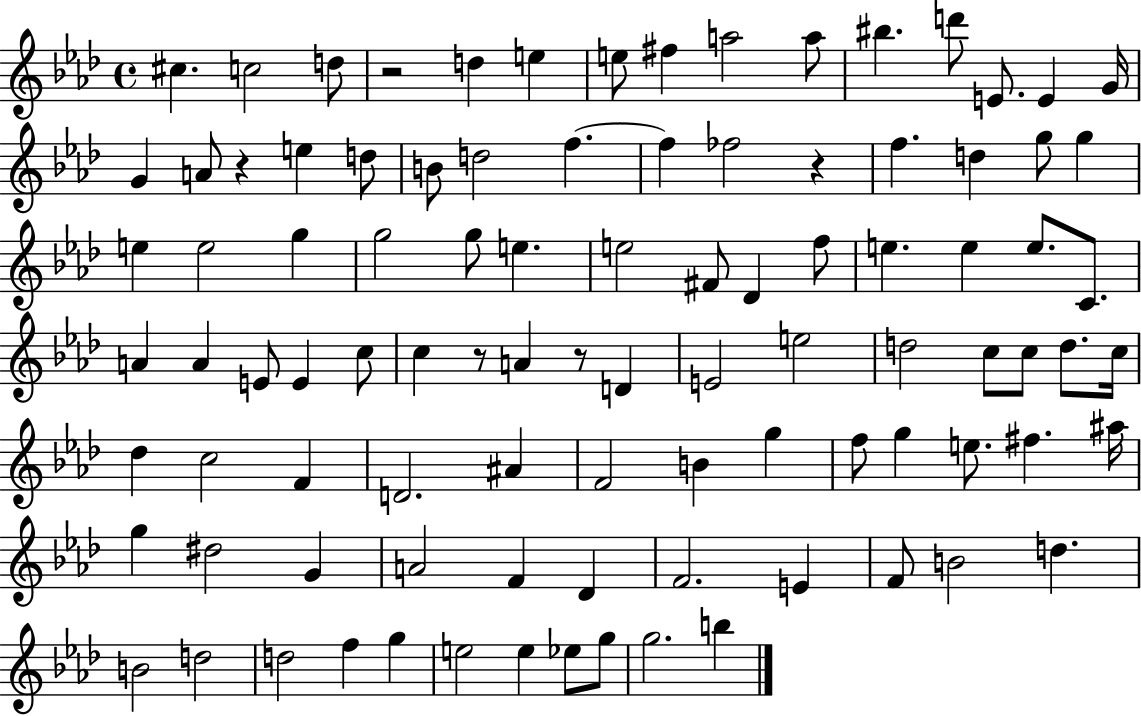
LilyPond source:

{
  \clef treble
  \time 4/4
  \defaultTimeSignature
  \key aes \major
  cis''4. c''2 d''8 | r2 d''4 e''4 | e''8 fis''4 a''2 a''8 | bis''4. d'''8 e'8. e'4 g'16 | \break g'4 a'8 r4 e''4 d''8 | b'8 d''2 f''4.~ | f''4 fes''2 r4 | f''4. d''4 g''8 g''4 | \break e''4 e''2 g''4 | g''2 g''8 e''4. | e''2 fis'8 des'4 f''8 | e''4. e''4 e''8. c'8. | \break a'4 a'4 e'8 e'4 c''8 | c''4 r8 a'4 r8 d'4 | e'2 e''2 | d''2 c''8 c''8 d''8. c''16 | \break des''4 c''2 f'4 | d'2. ais'4 | f'2 b'4 g''4 | f''8 g''4 e''8. fis''4. ais''16 | \break g''4 dis''2 g'4 | a'2 f'4 des'4 | f'2. e'4 | f'8 b'2 d''4. | \break b'2 d''2 | d''2 f''4 g''4 | e''2 e''4 ees''8 g''8 | g''2. b''4 | \break \bar "|."
}